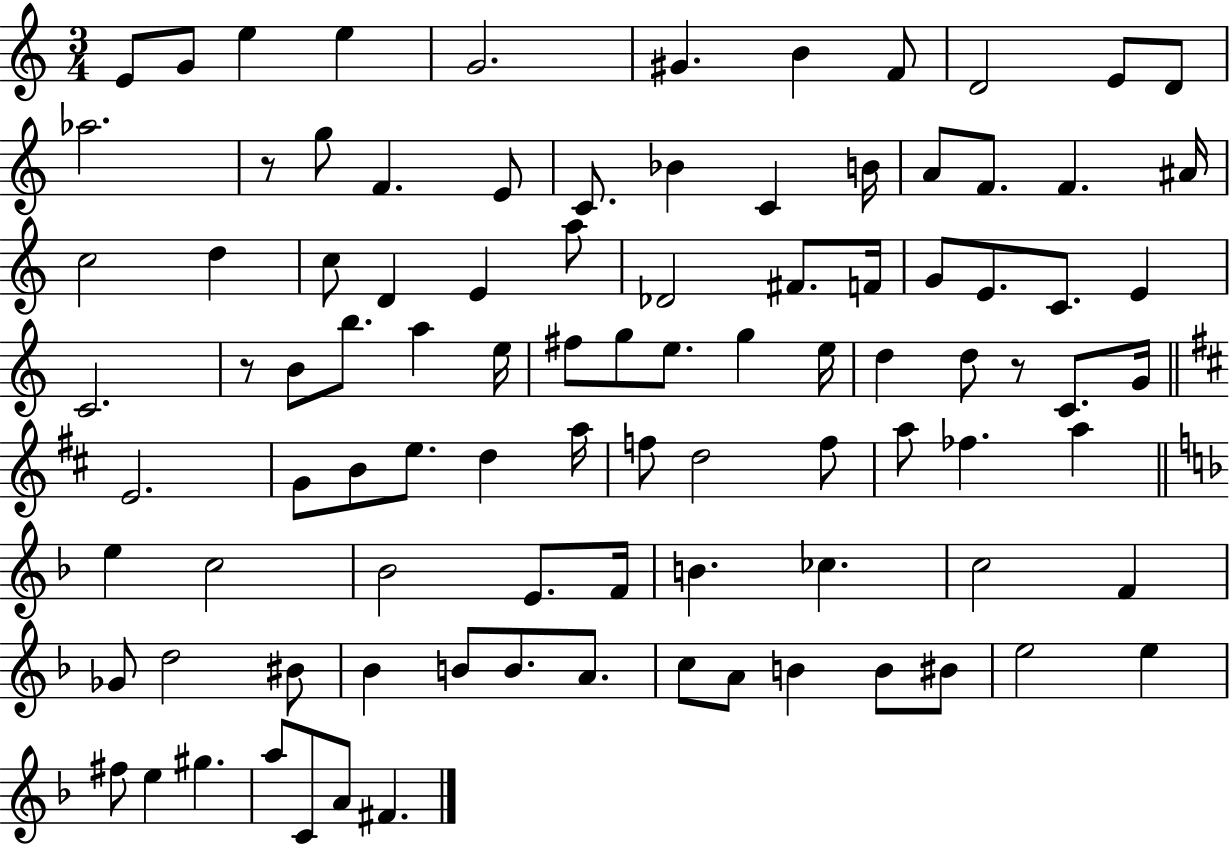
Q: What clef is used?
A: treble